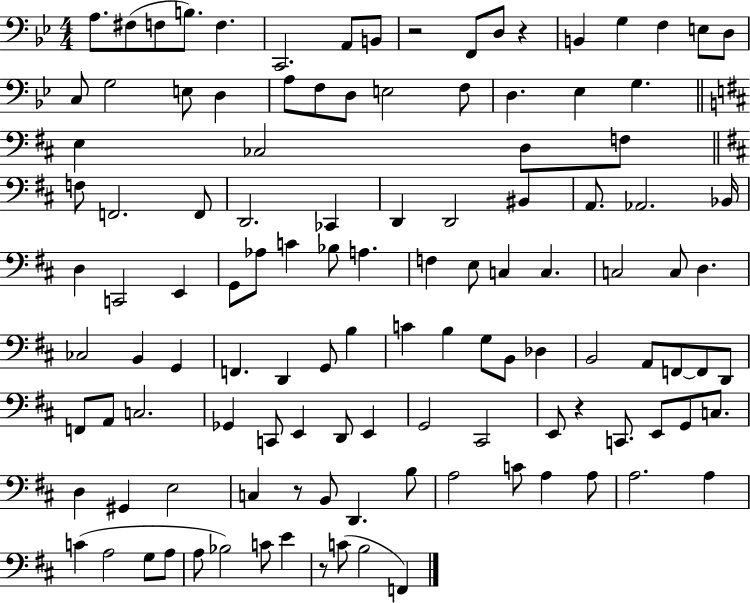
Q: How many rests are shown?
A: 5